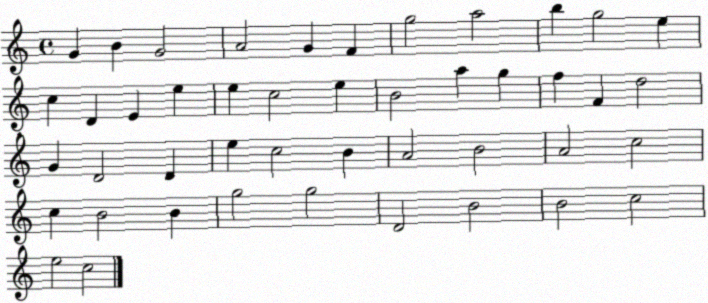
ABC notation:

X:1
T:
M:C
L:1/8
K:C
G2 B2 G4 | A4 G2 F2 | g4 a4 | b2 g4 e2 |
c2 D2 E2 e2 | e2 c4 e2 | B4 a2 g2 | f2 F2 d4 |
G2 D4 D2 | e2 c4 B2 | A4 B4 | A4 c4 |
c2 B4 B2 | g4 g4 | D4 B4 | B4 c4 |
e4 c4 |]